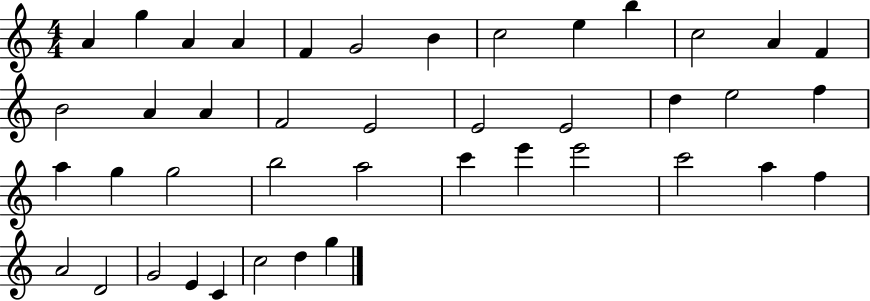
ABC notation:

X:1
T:
M:4/4
L:1/8
K:C
A2 g2 A2 A2 | F2 G4 B2 | c4 e2 b2 | c4 A2 F2 |
B4 A2 A2 | F4 E4 | E4 E4 | d2 e4 f2 |
a2 g2 g4 | b4 a4 | c'2 e'2 e'4 | c'4 a2 f2 |
A4 D4 | G4 E2 C2 | c4 d2 g2 |]